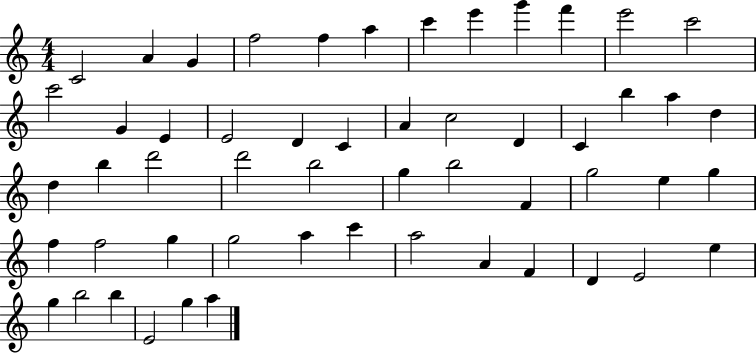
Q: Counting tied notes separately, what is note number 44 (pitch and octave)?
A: A4